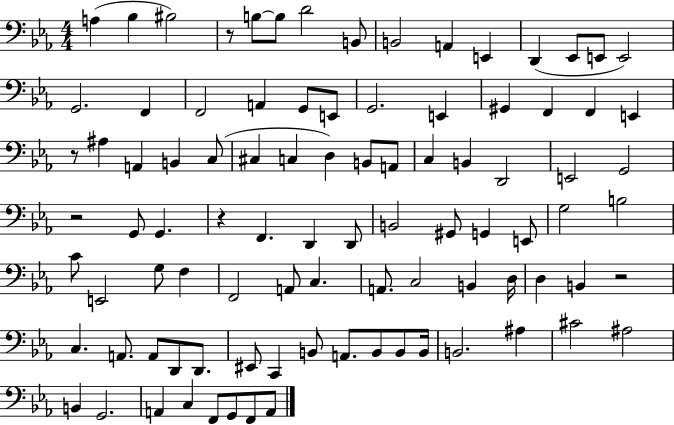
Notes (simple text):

A3/q Bb3/q B#3/h R/e B3/e B3/e D4/h B2/e B2/h A2/q E2/q D2/q Eb2/e E2/e E2/h G2/h. F2/q F2/h A2/q G2/e E2/e G2/h. E2/q G#2/q F2/q F2/q E2/q R/e A#3/q A2/q B2/q C3/e C#3/q C3/q D3/q B2/e A2/e C3/q B2/q D2/h E2/h G2/h R/h G2/e G2/q. R/q F2/q. D2/q D2/e B2/h G#2/e G2/q E2/e G3/h B3/h C4/e E2/h G3/e F3/q F2/h A2/e C3/q. A2/e. C3/h B2/q D3/s D3/q B2/q R/h C3/q. A2/e. A2/e D2/e D2/e. E#2/e C2/q B2/e A2/e. B2/e B2/e B2/s B2/h. A#3/q C#4/h A#3/h B2/q G2/h. A2/q C3/q F2/e G2/e F2/e A2/e